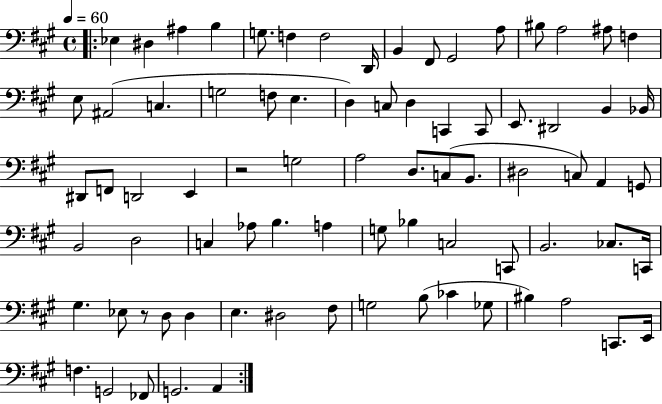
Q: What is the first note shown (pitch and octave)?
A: Eb3